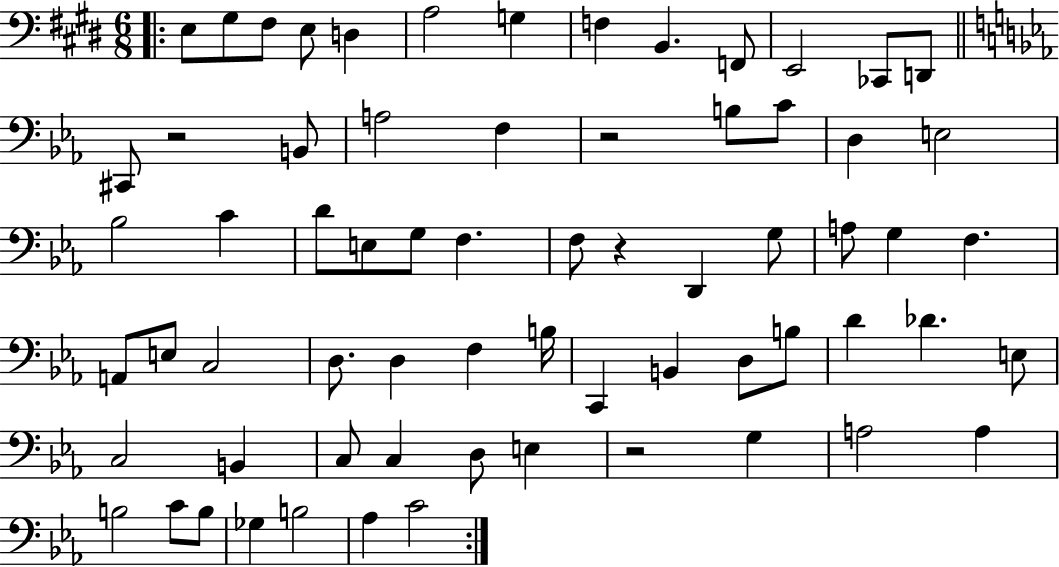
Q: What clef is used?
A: bass